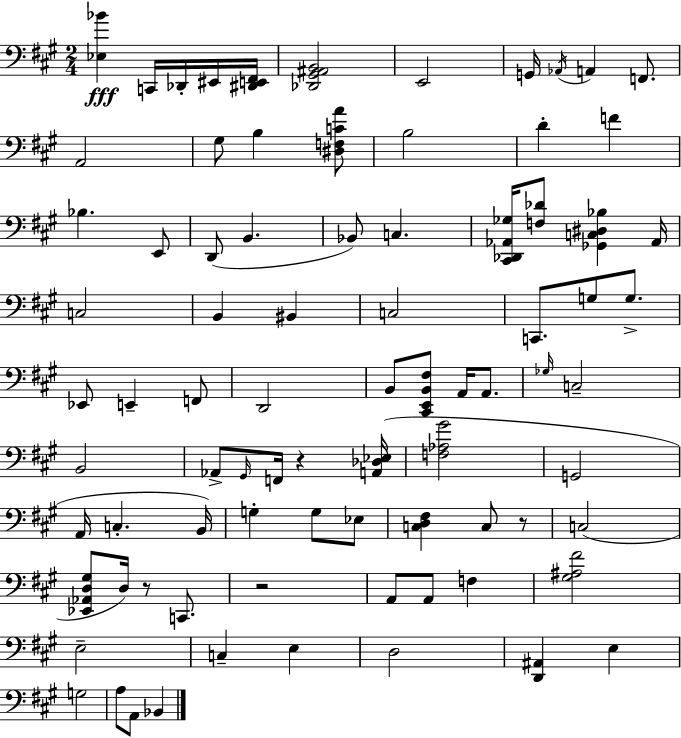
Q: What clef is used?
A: bass